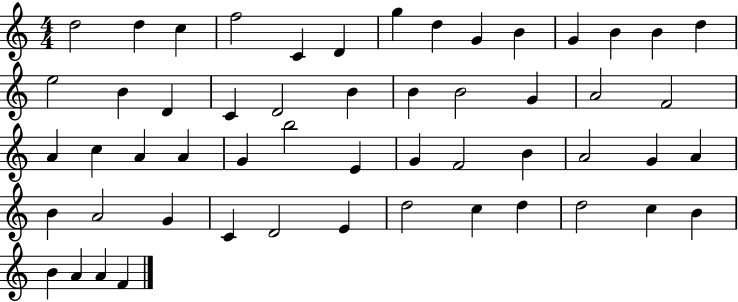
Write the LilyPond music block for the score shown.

{
  \clef treble
  \numericTimeSignature
  \time 4/4
  \key c \major
  d''2 d''4 c''4 | f''2 c'4 d'4 | g''4 d''4 g'4 b'4 | g'4 b'4 b'4 d''4 | \break e''2 b'4 d'4 | c'4 d'2 b'4 | b'4 b'2 g'4 | a'2 f'2 | \break a'4 c''4 a'4 a'4 | g'4 b''2 e'4 | g'4 f'2 b'4 | a'2 g'4 a'4 | \break b'4 a'2 g'4 | c'4 d'2 e'4 | d''2 c''4 d''4 | d''2 c''4 b'4 | \break b'4 a'4 a'4 f'4 | \bar "|."
}